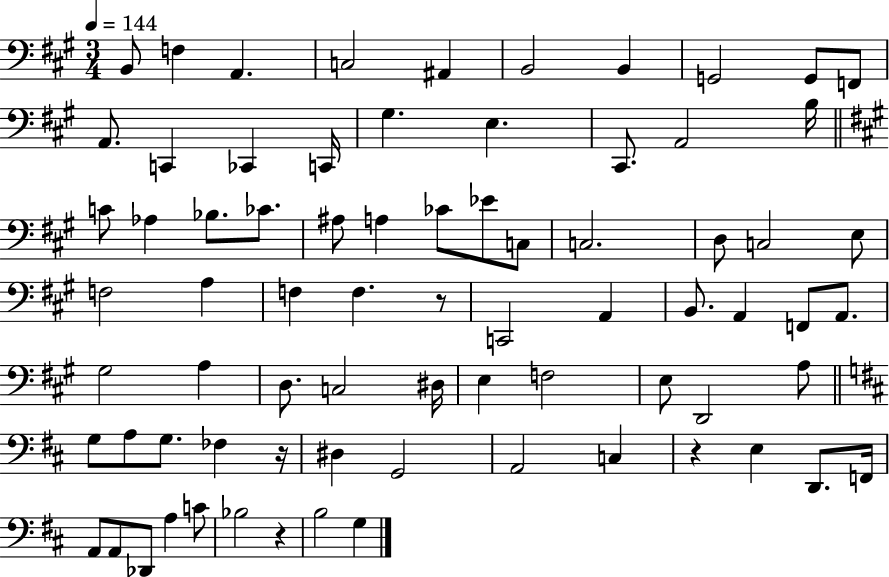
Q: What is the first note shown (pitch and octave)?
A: B2